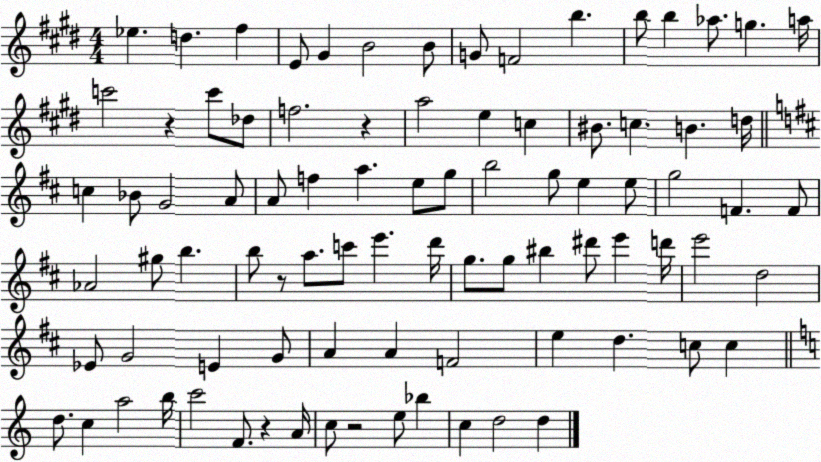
X:1
T:
M:4/4
L:1/8
K:E
_e3 =d3 f2 | E G2 B4 B | =G =F4 b3 | b b2 _a3/2 =g3 =a/2 |
=c'4 z2 =c' _d | =f6 z2 | a4 e2 =c2 | ^B3/2 =c3 =B3 =d/2 ||
K:D
=c2 _B G4 A | A =f2 a3 e g | b4 g e2 e | g4 =F3 =F |
_A4 ^g b3 | b z a3/2 =c' e'3 d'/2 | g3/2 g ^b2 ^d' e'2 =d'/2 | e'4 d4 |
_E G4 =E2 G | A2 A2 =F4 | e2 d3 =c =c2 ||
K:C
d3/2 c2 a4 b/2 | c'4 F3/2 z2 A/2 | c z4 e _b2 | c2 d4 d2 |]